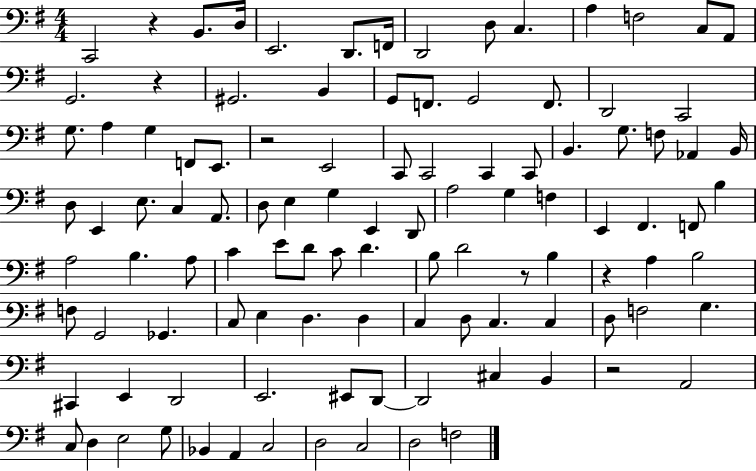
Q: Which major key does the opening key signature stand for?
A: G major